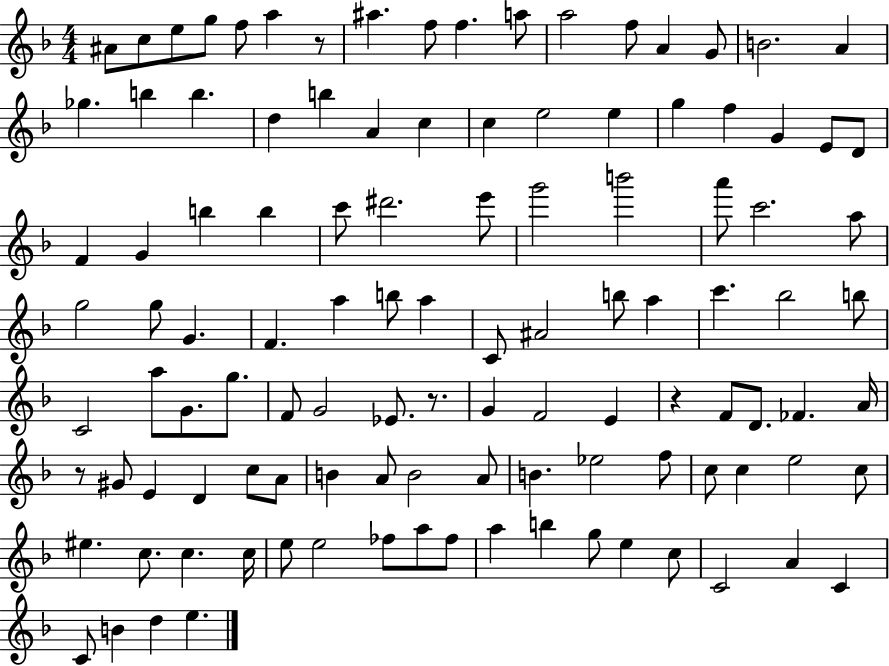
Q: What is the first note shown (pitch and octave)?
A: A#4